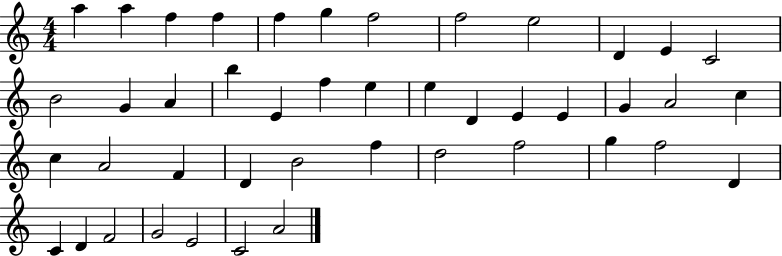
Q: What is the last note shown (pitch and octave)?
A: A4